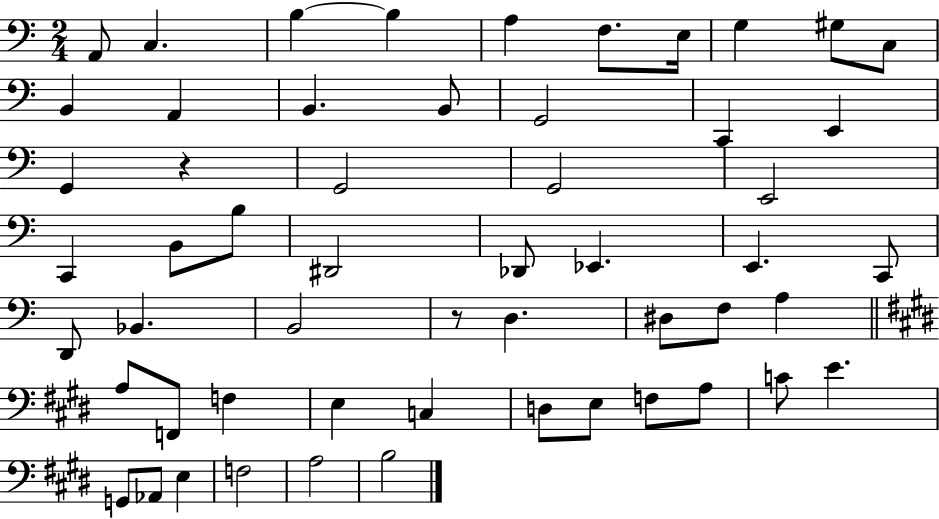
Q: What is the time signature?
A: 2/4